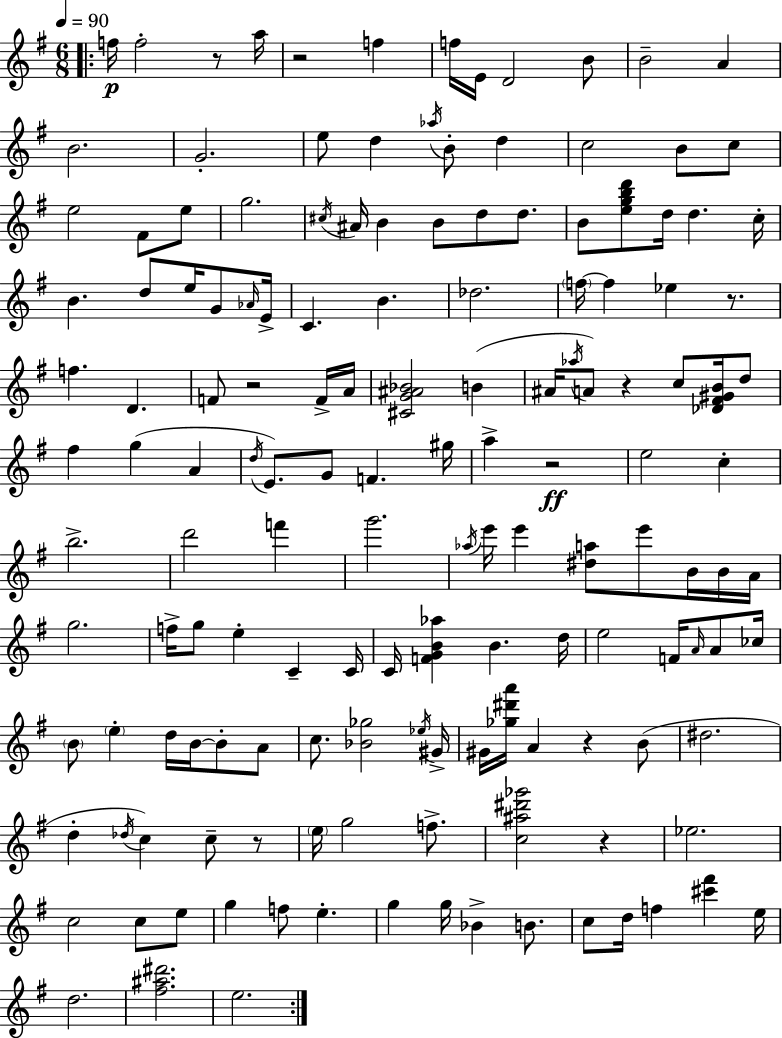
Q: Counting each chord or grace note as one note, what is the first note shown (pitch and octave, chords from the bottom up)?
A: F5